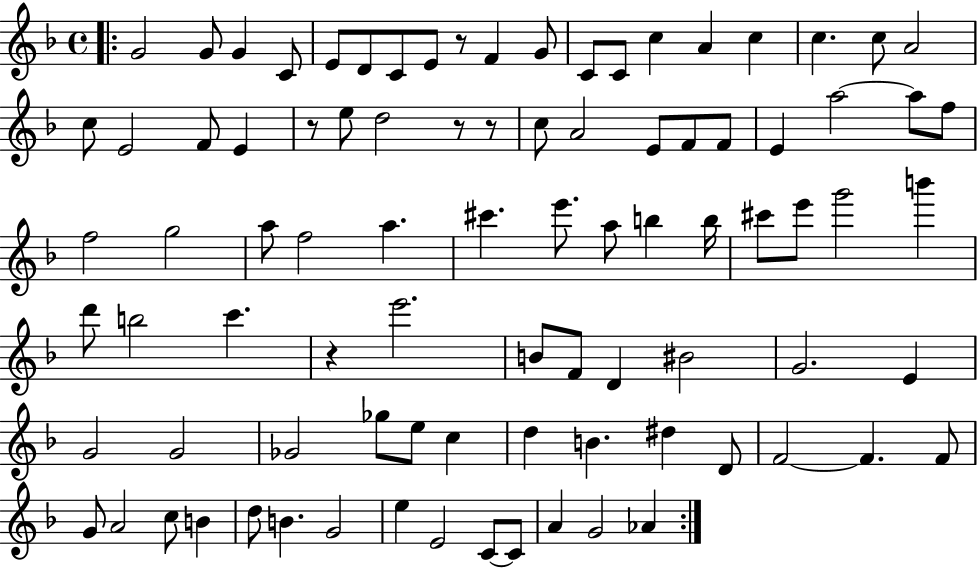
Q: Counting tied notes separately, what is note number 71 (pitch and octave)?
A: G4